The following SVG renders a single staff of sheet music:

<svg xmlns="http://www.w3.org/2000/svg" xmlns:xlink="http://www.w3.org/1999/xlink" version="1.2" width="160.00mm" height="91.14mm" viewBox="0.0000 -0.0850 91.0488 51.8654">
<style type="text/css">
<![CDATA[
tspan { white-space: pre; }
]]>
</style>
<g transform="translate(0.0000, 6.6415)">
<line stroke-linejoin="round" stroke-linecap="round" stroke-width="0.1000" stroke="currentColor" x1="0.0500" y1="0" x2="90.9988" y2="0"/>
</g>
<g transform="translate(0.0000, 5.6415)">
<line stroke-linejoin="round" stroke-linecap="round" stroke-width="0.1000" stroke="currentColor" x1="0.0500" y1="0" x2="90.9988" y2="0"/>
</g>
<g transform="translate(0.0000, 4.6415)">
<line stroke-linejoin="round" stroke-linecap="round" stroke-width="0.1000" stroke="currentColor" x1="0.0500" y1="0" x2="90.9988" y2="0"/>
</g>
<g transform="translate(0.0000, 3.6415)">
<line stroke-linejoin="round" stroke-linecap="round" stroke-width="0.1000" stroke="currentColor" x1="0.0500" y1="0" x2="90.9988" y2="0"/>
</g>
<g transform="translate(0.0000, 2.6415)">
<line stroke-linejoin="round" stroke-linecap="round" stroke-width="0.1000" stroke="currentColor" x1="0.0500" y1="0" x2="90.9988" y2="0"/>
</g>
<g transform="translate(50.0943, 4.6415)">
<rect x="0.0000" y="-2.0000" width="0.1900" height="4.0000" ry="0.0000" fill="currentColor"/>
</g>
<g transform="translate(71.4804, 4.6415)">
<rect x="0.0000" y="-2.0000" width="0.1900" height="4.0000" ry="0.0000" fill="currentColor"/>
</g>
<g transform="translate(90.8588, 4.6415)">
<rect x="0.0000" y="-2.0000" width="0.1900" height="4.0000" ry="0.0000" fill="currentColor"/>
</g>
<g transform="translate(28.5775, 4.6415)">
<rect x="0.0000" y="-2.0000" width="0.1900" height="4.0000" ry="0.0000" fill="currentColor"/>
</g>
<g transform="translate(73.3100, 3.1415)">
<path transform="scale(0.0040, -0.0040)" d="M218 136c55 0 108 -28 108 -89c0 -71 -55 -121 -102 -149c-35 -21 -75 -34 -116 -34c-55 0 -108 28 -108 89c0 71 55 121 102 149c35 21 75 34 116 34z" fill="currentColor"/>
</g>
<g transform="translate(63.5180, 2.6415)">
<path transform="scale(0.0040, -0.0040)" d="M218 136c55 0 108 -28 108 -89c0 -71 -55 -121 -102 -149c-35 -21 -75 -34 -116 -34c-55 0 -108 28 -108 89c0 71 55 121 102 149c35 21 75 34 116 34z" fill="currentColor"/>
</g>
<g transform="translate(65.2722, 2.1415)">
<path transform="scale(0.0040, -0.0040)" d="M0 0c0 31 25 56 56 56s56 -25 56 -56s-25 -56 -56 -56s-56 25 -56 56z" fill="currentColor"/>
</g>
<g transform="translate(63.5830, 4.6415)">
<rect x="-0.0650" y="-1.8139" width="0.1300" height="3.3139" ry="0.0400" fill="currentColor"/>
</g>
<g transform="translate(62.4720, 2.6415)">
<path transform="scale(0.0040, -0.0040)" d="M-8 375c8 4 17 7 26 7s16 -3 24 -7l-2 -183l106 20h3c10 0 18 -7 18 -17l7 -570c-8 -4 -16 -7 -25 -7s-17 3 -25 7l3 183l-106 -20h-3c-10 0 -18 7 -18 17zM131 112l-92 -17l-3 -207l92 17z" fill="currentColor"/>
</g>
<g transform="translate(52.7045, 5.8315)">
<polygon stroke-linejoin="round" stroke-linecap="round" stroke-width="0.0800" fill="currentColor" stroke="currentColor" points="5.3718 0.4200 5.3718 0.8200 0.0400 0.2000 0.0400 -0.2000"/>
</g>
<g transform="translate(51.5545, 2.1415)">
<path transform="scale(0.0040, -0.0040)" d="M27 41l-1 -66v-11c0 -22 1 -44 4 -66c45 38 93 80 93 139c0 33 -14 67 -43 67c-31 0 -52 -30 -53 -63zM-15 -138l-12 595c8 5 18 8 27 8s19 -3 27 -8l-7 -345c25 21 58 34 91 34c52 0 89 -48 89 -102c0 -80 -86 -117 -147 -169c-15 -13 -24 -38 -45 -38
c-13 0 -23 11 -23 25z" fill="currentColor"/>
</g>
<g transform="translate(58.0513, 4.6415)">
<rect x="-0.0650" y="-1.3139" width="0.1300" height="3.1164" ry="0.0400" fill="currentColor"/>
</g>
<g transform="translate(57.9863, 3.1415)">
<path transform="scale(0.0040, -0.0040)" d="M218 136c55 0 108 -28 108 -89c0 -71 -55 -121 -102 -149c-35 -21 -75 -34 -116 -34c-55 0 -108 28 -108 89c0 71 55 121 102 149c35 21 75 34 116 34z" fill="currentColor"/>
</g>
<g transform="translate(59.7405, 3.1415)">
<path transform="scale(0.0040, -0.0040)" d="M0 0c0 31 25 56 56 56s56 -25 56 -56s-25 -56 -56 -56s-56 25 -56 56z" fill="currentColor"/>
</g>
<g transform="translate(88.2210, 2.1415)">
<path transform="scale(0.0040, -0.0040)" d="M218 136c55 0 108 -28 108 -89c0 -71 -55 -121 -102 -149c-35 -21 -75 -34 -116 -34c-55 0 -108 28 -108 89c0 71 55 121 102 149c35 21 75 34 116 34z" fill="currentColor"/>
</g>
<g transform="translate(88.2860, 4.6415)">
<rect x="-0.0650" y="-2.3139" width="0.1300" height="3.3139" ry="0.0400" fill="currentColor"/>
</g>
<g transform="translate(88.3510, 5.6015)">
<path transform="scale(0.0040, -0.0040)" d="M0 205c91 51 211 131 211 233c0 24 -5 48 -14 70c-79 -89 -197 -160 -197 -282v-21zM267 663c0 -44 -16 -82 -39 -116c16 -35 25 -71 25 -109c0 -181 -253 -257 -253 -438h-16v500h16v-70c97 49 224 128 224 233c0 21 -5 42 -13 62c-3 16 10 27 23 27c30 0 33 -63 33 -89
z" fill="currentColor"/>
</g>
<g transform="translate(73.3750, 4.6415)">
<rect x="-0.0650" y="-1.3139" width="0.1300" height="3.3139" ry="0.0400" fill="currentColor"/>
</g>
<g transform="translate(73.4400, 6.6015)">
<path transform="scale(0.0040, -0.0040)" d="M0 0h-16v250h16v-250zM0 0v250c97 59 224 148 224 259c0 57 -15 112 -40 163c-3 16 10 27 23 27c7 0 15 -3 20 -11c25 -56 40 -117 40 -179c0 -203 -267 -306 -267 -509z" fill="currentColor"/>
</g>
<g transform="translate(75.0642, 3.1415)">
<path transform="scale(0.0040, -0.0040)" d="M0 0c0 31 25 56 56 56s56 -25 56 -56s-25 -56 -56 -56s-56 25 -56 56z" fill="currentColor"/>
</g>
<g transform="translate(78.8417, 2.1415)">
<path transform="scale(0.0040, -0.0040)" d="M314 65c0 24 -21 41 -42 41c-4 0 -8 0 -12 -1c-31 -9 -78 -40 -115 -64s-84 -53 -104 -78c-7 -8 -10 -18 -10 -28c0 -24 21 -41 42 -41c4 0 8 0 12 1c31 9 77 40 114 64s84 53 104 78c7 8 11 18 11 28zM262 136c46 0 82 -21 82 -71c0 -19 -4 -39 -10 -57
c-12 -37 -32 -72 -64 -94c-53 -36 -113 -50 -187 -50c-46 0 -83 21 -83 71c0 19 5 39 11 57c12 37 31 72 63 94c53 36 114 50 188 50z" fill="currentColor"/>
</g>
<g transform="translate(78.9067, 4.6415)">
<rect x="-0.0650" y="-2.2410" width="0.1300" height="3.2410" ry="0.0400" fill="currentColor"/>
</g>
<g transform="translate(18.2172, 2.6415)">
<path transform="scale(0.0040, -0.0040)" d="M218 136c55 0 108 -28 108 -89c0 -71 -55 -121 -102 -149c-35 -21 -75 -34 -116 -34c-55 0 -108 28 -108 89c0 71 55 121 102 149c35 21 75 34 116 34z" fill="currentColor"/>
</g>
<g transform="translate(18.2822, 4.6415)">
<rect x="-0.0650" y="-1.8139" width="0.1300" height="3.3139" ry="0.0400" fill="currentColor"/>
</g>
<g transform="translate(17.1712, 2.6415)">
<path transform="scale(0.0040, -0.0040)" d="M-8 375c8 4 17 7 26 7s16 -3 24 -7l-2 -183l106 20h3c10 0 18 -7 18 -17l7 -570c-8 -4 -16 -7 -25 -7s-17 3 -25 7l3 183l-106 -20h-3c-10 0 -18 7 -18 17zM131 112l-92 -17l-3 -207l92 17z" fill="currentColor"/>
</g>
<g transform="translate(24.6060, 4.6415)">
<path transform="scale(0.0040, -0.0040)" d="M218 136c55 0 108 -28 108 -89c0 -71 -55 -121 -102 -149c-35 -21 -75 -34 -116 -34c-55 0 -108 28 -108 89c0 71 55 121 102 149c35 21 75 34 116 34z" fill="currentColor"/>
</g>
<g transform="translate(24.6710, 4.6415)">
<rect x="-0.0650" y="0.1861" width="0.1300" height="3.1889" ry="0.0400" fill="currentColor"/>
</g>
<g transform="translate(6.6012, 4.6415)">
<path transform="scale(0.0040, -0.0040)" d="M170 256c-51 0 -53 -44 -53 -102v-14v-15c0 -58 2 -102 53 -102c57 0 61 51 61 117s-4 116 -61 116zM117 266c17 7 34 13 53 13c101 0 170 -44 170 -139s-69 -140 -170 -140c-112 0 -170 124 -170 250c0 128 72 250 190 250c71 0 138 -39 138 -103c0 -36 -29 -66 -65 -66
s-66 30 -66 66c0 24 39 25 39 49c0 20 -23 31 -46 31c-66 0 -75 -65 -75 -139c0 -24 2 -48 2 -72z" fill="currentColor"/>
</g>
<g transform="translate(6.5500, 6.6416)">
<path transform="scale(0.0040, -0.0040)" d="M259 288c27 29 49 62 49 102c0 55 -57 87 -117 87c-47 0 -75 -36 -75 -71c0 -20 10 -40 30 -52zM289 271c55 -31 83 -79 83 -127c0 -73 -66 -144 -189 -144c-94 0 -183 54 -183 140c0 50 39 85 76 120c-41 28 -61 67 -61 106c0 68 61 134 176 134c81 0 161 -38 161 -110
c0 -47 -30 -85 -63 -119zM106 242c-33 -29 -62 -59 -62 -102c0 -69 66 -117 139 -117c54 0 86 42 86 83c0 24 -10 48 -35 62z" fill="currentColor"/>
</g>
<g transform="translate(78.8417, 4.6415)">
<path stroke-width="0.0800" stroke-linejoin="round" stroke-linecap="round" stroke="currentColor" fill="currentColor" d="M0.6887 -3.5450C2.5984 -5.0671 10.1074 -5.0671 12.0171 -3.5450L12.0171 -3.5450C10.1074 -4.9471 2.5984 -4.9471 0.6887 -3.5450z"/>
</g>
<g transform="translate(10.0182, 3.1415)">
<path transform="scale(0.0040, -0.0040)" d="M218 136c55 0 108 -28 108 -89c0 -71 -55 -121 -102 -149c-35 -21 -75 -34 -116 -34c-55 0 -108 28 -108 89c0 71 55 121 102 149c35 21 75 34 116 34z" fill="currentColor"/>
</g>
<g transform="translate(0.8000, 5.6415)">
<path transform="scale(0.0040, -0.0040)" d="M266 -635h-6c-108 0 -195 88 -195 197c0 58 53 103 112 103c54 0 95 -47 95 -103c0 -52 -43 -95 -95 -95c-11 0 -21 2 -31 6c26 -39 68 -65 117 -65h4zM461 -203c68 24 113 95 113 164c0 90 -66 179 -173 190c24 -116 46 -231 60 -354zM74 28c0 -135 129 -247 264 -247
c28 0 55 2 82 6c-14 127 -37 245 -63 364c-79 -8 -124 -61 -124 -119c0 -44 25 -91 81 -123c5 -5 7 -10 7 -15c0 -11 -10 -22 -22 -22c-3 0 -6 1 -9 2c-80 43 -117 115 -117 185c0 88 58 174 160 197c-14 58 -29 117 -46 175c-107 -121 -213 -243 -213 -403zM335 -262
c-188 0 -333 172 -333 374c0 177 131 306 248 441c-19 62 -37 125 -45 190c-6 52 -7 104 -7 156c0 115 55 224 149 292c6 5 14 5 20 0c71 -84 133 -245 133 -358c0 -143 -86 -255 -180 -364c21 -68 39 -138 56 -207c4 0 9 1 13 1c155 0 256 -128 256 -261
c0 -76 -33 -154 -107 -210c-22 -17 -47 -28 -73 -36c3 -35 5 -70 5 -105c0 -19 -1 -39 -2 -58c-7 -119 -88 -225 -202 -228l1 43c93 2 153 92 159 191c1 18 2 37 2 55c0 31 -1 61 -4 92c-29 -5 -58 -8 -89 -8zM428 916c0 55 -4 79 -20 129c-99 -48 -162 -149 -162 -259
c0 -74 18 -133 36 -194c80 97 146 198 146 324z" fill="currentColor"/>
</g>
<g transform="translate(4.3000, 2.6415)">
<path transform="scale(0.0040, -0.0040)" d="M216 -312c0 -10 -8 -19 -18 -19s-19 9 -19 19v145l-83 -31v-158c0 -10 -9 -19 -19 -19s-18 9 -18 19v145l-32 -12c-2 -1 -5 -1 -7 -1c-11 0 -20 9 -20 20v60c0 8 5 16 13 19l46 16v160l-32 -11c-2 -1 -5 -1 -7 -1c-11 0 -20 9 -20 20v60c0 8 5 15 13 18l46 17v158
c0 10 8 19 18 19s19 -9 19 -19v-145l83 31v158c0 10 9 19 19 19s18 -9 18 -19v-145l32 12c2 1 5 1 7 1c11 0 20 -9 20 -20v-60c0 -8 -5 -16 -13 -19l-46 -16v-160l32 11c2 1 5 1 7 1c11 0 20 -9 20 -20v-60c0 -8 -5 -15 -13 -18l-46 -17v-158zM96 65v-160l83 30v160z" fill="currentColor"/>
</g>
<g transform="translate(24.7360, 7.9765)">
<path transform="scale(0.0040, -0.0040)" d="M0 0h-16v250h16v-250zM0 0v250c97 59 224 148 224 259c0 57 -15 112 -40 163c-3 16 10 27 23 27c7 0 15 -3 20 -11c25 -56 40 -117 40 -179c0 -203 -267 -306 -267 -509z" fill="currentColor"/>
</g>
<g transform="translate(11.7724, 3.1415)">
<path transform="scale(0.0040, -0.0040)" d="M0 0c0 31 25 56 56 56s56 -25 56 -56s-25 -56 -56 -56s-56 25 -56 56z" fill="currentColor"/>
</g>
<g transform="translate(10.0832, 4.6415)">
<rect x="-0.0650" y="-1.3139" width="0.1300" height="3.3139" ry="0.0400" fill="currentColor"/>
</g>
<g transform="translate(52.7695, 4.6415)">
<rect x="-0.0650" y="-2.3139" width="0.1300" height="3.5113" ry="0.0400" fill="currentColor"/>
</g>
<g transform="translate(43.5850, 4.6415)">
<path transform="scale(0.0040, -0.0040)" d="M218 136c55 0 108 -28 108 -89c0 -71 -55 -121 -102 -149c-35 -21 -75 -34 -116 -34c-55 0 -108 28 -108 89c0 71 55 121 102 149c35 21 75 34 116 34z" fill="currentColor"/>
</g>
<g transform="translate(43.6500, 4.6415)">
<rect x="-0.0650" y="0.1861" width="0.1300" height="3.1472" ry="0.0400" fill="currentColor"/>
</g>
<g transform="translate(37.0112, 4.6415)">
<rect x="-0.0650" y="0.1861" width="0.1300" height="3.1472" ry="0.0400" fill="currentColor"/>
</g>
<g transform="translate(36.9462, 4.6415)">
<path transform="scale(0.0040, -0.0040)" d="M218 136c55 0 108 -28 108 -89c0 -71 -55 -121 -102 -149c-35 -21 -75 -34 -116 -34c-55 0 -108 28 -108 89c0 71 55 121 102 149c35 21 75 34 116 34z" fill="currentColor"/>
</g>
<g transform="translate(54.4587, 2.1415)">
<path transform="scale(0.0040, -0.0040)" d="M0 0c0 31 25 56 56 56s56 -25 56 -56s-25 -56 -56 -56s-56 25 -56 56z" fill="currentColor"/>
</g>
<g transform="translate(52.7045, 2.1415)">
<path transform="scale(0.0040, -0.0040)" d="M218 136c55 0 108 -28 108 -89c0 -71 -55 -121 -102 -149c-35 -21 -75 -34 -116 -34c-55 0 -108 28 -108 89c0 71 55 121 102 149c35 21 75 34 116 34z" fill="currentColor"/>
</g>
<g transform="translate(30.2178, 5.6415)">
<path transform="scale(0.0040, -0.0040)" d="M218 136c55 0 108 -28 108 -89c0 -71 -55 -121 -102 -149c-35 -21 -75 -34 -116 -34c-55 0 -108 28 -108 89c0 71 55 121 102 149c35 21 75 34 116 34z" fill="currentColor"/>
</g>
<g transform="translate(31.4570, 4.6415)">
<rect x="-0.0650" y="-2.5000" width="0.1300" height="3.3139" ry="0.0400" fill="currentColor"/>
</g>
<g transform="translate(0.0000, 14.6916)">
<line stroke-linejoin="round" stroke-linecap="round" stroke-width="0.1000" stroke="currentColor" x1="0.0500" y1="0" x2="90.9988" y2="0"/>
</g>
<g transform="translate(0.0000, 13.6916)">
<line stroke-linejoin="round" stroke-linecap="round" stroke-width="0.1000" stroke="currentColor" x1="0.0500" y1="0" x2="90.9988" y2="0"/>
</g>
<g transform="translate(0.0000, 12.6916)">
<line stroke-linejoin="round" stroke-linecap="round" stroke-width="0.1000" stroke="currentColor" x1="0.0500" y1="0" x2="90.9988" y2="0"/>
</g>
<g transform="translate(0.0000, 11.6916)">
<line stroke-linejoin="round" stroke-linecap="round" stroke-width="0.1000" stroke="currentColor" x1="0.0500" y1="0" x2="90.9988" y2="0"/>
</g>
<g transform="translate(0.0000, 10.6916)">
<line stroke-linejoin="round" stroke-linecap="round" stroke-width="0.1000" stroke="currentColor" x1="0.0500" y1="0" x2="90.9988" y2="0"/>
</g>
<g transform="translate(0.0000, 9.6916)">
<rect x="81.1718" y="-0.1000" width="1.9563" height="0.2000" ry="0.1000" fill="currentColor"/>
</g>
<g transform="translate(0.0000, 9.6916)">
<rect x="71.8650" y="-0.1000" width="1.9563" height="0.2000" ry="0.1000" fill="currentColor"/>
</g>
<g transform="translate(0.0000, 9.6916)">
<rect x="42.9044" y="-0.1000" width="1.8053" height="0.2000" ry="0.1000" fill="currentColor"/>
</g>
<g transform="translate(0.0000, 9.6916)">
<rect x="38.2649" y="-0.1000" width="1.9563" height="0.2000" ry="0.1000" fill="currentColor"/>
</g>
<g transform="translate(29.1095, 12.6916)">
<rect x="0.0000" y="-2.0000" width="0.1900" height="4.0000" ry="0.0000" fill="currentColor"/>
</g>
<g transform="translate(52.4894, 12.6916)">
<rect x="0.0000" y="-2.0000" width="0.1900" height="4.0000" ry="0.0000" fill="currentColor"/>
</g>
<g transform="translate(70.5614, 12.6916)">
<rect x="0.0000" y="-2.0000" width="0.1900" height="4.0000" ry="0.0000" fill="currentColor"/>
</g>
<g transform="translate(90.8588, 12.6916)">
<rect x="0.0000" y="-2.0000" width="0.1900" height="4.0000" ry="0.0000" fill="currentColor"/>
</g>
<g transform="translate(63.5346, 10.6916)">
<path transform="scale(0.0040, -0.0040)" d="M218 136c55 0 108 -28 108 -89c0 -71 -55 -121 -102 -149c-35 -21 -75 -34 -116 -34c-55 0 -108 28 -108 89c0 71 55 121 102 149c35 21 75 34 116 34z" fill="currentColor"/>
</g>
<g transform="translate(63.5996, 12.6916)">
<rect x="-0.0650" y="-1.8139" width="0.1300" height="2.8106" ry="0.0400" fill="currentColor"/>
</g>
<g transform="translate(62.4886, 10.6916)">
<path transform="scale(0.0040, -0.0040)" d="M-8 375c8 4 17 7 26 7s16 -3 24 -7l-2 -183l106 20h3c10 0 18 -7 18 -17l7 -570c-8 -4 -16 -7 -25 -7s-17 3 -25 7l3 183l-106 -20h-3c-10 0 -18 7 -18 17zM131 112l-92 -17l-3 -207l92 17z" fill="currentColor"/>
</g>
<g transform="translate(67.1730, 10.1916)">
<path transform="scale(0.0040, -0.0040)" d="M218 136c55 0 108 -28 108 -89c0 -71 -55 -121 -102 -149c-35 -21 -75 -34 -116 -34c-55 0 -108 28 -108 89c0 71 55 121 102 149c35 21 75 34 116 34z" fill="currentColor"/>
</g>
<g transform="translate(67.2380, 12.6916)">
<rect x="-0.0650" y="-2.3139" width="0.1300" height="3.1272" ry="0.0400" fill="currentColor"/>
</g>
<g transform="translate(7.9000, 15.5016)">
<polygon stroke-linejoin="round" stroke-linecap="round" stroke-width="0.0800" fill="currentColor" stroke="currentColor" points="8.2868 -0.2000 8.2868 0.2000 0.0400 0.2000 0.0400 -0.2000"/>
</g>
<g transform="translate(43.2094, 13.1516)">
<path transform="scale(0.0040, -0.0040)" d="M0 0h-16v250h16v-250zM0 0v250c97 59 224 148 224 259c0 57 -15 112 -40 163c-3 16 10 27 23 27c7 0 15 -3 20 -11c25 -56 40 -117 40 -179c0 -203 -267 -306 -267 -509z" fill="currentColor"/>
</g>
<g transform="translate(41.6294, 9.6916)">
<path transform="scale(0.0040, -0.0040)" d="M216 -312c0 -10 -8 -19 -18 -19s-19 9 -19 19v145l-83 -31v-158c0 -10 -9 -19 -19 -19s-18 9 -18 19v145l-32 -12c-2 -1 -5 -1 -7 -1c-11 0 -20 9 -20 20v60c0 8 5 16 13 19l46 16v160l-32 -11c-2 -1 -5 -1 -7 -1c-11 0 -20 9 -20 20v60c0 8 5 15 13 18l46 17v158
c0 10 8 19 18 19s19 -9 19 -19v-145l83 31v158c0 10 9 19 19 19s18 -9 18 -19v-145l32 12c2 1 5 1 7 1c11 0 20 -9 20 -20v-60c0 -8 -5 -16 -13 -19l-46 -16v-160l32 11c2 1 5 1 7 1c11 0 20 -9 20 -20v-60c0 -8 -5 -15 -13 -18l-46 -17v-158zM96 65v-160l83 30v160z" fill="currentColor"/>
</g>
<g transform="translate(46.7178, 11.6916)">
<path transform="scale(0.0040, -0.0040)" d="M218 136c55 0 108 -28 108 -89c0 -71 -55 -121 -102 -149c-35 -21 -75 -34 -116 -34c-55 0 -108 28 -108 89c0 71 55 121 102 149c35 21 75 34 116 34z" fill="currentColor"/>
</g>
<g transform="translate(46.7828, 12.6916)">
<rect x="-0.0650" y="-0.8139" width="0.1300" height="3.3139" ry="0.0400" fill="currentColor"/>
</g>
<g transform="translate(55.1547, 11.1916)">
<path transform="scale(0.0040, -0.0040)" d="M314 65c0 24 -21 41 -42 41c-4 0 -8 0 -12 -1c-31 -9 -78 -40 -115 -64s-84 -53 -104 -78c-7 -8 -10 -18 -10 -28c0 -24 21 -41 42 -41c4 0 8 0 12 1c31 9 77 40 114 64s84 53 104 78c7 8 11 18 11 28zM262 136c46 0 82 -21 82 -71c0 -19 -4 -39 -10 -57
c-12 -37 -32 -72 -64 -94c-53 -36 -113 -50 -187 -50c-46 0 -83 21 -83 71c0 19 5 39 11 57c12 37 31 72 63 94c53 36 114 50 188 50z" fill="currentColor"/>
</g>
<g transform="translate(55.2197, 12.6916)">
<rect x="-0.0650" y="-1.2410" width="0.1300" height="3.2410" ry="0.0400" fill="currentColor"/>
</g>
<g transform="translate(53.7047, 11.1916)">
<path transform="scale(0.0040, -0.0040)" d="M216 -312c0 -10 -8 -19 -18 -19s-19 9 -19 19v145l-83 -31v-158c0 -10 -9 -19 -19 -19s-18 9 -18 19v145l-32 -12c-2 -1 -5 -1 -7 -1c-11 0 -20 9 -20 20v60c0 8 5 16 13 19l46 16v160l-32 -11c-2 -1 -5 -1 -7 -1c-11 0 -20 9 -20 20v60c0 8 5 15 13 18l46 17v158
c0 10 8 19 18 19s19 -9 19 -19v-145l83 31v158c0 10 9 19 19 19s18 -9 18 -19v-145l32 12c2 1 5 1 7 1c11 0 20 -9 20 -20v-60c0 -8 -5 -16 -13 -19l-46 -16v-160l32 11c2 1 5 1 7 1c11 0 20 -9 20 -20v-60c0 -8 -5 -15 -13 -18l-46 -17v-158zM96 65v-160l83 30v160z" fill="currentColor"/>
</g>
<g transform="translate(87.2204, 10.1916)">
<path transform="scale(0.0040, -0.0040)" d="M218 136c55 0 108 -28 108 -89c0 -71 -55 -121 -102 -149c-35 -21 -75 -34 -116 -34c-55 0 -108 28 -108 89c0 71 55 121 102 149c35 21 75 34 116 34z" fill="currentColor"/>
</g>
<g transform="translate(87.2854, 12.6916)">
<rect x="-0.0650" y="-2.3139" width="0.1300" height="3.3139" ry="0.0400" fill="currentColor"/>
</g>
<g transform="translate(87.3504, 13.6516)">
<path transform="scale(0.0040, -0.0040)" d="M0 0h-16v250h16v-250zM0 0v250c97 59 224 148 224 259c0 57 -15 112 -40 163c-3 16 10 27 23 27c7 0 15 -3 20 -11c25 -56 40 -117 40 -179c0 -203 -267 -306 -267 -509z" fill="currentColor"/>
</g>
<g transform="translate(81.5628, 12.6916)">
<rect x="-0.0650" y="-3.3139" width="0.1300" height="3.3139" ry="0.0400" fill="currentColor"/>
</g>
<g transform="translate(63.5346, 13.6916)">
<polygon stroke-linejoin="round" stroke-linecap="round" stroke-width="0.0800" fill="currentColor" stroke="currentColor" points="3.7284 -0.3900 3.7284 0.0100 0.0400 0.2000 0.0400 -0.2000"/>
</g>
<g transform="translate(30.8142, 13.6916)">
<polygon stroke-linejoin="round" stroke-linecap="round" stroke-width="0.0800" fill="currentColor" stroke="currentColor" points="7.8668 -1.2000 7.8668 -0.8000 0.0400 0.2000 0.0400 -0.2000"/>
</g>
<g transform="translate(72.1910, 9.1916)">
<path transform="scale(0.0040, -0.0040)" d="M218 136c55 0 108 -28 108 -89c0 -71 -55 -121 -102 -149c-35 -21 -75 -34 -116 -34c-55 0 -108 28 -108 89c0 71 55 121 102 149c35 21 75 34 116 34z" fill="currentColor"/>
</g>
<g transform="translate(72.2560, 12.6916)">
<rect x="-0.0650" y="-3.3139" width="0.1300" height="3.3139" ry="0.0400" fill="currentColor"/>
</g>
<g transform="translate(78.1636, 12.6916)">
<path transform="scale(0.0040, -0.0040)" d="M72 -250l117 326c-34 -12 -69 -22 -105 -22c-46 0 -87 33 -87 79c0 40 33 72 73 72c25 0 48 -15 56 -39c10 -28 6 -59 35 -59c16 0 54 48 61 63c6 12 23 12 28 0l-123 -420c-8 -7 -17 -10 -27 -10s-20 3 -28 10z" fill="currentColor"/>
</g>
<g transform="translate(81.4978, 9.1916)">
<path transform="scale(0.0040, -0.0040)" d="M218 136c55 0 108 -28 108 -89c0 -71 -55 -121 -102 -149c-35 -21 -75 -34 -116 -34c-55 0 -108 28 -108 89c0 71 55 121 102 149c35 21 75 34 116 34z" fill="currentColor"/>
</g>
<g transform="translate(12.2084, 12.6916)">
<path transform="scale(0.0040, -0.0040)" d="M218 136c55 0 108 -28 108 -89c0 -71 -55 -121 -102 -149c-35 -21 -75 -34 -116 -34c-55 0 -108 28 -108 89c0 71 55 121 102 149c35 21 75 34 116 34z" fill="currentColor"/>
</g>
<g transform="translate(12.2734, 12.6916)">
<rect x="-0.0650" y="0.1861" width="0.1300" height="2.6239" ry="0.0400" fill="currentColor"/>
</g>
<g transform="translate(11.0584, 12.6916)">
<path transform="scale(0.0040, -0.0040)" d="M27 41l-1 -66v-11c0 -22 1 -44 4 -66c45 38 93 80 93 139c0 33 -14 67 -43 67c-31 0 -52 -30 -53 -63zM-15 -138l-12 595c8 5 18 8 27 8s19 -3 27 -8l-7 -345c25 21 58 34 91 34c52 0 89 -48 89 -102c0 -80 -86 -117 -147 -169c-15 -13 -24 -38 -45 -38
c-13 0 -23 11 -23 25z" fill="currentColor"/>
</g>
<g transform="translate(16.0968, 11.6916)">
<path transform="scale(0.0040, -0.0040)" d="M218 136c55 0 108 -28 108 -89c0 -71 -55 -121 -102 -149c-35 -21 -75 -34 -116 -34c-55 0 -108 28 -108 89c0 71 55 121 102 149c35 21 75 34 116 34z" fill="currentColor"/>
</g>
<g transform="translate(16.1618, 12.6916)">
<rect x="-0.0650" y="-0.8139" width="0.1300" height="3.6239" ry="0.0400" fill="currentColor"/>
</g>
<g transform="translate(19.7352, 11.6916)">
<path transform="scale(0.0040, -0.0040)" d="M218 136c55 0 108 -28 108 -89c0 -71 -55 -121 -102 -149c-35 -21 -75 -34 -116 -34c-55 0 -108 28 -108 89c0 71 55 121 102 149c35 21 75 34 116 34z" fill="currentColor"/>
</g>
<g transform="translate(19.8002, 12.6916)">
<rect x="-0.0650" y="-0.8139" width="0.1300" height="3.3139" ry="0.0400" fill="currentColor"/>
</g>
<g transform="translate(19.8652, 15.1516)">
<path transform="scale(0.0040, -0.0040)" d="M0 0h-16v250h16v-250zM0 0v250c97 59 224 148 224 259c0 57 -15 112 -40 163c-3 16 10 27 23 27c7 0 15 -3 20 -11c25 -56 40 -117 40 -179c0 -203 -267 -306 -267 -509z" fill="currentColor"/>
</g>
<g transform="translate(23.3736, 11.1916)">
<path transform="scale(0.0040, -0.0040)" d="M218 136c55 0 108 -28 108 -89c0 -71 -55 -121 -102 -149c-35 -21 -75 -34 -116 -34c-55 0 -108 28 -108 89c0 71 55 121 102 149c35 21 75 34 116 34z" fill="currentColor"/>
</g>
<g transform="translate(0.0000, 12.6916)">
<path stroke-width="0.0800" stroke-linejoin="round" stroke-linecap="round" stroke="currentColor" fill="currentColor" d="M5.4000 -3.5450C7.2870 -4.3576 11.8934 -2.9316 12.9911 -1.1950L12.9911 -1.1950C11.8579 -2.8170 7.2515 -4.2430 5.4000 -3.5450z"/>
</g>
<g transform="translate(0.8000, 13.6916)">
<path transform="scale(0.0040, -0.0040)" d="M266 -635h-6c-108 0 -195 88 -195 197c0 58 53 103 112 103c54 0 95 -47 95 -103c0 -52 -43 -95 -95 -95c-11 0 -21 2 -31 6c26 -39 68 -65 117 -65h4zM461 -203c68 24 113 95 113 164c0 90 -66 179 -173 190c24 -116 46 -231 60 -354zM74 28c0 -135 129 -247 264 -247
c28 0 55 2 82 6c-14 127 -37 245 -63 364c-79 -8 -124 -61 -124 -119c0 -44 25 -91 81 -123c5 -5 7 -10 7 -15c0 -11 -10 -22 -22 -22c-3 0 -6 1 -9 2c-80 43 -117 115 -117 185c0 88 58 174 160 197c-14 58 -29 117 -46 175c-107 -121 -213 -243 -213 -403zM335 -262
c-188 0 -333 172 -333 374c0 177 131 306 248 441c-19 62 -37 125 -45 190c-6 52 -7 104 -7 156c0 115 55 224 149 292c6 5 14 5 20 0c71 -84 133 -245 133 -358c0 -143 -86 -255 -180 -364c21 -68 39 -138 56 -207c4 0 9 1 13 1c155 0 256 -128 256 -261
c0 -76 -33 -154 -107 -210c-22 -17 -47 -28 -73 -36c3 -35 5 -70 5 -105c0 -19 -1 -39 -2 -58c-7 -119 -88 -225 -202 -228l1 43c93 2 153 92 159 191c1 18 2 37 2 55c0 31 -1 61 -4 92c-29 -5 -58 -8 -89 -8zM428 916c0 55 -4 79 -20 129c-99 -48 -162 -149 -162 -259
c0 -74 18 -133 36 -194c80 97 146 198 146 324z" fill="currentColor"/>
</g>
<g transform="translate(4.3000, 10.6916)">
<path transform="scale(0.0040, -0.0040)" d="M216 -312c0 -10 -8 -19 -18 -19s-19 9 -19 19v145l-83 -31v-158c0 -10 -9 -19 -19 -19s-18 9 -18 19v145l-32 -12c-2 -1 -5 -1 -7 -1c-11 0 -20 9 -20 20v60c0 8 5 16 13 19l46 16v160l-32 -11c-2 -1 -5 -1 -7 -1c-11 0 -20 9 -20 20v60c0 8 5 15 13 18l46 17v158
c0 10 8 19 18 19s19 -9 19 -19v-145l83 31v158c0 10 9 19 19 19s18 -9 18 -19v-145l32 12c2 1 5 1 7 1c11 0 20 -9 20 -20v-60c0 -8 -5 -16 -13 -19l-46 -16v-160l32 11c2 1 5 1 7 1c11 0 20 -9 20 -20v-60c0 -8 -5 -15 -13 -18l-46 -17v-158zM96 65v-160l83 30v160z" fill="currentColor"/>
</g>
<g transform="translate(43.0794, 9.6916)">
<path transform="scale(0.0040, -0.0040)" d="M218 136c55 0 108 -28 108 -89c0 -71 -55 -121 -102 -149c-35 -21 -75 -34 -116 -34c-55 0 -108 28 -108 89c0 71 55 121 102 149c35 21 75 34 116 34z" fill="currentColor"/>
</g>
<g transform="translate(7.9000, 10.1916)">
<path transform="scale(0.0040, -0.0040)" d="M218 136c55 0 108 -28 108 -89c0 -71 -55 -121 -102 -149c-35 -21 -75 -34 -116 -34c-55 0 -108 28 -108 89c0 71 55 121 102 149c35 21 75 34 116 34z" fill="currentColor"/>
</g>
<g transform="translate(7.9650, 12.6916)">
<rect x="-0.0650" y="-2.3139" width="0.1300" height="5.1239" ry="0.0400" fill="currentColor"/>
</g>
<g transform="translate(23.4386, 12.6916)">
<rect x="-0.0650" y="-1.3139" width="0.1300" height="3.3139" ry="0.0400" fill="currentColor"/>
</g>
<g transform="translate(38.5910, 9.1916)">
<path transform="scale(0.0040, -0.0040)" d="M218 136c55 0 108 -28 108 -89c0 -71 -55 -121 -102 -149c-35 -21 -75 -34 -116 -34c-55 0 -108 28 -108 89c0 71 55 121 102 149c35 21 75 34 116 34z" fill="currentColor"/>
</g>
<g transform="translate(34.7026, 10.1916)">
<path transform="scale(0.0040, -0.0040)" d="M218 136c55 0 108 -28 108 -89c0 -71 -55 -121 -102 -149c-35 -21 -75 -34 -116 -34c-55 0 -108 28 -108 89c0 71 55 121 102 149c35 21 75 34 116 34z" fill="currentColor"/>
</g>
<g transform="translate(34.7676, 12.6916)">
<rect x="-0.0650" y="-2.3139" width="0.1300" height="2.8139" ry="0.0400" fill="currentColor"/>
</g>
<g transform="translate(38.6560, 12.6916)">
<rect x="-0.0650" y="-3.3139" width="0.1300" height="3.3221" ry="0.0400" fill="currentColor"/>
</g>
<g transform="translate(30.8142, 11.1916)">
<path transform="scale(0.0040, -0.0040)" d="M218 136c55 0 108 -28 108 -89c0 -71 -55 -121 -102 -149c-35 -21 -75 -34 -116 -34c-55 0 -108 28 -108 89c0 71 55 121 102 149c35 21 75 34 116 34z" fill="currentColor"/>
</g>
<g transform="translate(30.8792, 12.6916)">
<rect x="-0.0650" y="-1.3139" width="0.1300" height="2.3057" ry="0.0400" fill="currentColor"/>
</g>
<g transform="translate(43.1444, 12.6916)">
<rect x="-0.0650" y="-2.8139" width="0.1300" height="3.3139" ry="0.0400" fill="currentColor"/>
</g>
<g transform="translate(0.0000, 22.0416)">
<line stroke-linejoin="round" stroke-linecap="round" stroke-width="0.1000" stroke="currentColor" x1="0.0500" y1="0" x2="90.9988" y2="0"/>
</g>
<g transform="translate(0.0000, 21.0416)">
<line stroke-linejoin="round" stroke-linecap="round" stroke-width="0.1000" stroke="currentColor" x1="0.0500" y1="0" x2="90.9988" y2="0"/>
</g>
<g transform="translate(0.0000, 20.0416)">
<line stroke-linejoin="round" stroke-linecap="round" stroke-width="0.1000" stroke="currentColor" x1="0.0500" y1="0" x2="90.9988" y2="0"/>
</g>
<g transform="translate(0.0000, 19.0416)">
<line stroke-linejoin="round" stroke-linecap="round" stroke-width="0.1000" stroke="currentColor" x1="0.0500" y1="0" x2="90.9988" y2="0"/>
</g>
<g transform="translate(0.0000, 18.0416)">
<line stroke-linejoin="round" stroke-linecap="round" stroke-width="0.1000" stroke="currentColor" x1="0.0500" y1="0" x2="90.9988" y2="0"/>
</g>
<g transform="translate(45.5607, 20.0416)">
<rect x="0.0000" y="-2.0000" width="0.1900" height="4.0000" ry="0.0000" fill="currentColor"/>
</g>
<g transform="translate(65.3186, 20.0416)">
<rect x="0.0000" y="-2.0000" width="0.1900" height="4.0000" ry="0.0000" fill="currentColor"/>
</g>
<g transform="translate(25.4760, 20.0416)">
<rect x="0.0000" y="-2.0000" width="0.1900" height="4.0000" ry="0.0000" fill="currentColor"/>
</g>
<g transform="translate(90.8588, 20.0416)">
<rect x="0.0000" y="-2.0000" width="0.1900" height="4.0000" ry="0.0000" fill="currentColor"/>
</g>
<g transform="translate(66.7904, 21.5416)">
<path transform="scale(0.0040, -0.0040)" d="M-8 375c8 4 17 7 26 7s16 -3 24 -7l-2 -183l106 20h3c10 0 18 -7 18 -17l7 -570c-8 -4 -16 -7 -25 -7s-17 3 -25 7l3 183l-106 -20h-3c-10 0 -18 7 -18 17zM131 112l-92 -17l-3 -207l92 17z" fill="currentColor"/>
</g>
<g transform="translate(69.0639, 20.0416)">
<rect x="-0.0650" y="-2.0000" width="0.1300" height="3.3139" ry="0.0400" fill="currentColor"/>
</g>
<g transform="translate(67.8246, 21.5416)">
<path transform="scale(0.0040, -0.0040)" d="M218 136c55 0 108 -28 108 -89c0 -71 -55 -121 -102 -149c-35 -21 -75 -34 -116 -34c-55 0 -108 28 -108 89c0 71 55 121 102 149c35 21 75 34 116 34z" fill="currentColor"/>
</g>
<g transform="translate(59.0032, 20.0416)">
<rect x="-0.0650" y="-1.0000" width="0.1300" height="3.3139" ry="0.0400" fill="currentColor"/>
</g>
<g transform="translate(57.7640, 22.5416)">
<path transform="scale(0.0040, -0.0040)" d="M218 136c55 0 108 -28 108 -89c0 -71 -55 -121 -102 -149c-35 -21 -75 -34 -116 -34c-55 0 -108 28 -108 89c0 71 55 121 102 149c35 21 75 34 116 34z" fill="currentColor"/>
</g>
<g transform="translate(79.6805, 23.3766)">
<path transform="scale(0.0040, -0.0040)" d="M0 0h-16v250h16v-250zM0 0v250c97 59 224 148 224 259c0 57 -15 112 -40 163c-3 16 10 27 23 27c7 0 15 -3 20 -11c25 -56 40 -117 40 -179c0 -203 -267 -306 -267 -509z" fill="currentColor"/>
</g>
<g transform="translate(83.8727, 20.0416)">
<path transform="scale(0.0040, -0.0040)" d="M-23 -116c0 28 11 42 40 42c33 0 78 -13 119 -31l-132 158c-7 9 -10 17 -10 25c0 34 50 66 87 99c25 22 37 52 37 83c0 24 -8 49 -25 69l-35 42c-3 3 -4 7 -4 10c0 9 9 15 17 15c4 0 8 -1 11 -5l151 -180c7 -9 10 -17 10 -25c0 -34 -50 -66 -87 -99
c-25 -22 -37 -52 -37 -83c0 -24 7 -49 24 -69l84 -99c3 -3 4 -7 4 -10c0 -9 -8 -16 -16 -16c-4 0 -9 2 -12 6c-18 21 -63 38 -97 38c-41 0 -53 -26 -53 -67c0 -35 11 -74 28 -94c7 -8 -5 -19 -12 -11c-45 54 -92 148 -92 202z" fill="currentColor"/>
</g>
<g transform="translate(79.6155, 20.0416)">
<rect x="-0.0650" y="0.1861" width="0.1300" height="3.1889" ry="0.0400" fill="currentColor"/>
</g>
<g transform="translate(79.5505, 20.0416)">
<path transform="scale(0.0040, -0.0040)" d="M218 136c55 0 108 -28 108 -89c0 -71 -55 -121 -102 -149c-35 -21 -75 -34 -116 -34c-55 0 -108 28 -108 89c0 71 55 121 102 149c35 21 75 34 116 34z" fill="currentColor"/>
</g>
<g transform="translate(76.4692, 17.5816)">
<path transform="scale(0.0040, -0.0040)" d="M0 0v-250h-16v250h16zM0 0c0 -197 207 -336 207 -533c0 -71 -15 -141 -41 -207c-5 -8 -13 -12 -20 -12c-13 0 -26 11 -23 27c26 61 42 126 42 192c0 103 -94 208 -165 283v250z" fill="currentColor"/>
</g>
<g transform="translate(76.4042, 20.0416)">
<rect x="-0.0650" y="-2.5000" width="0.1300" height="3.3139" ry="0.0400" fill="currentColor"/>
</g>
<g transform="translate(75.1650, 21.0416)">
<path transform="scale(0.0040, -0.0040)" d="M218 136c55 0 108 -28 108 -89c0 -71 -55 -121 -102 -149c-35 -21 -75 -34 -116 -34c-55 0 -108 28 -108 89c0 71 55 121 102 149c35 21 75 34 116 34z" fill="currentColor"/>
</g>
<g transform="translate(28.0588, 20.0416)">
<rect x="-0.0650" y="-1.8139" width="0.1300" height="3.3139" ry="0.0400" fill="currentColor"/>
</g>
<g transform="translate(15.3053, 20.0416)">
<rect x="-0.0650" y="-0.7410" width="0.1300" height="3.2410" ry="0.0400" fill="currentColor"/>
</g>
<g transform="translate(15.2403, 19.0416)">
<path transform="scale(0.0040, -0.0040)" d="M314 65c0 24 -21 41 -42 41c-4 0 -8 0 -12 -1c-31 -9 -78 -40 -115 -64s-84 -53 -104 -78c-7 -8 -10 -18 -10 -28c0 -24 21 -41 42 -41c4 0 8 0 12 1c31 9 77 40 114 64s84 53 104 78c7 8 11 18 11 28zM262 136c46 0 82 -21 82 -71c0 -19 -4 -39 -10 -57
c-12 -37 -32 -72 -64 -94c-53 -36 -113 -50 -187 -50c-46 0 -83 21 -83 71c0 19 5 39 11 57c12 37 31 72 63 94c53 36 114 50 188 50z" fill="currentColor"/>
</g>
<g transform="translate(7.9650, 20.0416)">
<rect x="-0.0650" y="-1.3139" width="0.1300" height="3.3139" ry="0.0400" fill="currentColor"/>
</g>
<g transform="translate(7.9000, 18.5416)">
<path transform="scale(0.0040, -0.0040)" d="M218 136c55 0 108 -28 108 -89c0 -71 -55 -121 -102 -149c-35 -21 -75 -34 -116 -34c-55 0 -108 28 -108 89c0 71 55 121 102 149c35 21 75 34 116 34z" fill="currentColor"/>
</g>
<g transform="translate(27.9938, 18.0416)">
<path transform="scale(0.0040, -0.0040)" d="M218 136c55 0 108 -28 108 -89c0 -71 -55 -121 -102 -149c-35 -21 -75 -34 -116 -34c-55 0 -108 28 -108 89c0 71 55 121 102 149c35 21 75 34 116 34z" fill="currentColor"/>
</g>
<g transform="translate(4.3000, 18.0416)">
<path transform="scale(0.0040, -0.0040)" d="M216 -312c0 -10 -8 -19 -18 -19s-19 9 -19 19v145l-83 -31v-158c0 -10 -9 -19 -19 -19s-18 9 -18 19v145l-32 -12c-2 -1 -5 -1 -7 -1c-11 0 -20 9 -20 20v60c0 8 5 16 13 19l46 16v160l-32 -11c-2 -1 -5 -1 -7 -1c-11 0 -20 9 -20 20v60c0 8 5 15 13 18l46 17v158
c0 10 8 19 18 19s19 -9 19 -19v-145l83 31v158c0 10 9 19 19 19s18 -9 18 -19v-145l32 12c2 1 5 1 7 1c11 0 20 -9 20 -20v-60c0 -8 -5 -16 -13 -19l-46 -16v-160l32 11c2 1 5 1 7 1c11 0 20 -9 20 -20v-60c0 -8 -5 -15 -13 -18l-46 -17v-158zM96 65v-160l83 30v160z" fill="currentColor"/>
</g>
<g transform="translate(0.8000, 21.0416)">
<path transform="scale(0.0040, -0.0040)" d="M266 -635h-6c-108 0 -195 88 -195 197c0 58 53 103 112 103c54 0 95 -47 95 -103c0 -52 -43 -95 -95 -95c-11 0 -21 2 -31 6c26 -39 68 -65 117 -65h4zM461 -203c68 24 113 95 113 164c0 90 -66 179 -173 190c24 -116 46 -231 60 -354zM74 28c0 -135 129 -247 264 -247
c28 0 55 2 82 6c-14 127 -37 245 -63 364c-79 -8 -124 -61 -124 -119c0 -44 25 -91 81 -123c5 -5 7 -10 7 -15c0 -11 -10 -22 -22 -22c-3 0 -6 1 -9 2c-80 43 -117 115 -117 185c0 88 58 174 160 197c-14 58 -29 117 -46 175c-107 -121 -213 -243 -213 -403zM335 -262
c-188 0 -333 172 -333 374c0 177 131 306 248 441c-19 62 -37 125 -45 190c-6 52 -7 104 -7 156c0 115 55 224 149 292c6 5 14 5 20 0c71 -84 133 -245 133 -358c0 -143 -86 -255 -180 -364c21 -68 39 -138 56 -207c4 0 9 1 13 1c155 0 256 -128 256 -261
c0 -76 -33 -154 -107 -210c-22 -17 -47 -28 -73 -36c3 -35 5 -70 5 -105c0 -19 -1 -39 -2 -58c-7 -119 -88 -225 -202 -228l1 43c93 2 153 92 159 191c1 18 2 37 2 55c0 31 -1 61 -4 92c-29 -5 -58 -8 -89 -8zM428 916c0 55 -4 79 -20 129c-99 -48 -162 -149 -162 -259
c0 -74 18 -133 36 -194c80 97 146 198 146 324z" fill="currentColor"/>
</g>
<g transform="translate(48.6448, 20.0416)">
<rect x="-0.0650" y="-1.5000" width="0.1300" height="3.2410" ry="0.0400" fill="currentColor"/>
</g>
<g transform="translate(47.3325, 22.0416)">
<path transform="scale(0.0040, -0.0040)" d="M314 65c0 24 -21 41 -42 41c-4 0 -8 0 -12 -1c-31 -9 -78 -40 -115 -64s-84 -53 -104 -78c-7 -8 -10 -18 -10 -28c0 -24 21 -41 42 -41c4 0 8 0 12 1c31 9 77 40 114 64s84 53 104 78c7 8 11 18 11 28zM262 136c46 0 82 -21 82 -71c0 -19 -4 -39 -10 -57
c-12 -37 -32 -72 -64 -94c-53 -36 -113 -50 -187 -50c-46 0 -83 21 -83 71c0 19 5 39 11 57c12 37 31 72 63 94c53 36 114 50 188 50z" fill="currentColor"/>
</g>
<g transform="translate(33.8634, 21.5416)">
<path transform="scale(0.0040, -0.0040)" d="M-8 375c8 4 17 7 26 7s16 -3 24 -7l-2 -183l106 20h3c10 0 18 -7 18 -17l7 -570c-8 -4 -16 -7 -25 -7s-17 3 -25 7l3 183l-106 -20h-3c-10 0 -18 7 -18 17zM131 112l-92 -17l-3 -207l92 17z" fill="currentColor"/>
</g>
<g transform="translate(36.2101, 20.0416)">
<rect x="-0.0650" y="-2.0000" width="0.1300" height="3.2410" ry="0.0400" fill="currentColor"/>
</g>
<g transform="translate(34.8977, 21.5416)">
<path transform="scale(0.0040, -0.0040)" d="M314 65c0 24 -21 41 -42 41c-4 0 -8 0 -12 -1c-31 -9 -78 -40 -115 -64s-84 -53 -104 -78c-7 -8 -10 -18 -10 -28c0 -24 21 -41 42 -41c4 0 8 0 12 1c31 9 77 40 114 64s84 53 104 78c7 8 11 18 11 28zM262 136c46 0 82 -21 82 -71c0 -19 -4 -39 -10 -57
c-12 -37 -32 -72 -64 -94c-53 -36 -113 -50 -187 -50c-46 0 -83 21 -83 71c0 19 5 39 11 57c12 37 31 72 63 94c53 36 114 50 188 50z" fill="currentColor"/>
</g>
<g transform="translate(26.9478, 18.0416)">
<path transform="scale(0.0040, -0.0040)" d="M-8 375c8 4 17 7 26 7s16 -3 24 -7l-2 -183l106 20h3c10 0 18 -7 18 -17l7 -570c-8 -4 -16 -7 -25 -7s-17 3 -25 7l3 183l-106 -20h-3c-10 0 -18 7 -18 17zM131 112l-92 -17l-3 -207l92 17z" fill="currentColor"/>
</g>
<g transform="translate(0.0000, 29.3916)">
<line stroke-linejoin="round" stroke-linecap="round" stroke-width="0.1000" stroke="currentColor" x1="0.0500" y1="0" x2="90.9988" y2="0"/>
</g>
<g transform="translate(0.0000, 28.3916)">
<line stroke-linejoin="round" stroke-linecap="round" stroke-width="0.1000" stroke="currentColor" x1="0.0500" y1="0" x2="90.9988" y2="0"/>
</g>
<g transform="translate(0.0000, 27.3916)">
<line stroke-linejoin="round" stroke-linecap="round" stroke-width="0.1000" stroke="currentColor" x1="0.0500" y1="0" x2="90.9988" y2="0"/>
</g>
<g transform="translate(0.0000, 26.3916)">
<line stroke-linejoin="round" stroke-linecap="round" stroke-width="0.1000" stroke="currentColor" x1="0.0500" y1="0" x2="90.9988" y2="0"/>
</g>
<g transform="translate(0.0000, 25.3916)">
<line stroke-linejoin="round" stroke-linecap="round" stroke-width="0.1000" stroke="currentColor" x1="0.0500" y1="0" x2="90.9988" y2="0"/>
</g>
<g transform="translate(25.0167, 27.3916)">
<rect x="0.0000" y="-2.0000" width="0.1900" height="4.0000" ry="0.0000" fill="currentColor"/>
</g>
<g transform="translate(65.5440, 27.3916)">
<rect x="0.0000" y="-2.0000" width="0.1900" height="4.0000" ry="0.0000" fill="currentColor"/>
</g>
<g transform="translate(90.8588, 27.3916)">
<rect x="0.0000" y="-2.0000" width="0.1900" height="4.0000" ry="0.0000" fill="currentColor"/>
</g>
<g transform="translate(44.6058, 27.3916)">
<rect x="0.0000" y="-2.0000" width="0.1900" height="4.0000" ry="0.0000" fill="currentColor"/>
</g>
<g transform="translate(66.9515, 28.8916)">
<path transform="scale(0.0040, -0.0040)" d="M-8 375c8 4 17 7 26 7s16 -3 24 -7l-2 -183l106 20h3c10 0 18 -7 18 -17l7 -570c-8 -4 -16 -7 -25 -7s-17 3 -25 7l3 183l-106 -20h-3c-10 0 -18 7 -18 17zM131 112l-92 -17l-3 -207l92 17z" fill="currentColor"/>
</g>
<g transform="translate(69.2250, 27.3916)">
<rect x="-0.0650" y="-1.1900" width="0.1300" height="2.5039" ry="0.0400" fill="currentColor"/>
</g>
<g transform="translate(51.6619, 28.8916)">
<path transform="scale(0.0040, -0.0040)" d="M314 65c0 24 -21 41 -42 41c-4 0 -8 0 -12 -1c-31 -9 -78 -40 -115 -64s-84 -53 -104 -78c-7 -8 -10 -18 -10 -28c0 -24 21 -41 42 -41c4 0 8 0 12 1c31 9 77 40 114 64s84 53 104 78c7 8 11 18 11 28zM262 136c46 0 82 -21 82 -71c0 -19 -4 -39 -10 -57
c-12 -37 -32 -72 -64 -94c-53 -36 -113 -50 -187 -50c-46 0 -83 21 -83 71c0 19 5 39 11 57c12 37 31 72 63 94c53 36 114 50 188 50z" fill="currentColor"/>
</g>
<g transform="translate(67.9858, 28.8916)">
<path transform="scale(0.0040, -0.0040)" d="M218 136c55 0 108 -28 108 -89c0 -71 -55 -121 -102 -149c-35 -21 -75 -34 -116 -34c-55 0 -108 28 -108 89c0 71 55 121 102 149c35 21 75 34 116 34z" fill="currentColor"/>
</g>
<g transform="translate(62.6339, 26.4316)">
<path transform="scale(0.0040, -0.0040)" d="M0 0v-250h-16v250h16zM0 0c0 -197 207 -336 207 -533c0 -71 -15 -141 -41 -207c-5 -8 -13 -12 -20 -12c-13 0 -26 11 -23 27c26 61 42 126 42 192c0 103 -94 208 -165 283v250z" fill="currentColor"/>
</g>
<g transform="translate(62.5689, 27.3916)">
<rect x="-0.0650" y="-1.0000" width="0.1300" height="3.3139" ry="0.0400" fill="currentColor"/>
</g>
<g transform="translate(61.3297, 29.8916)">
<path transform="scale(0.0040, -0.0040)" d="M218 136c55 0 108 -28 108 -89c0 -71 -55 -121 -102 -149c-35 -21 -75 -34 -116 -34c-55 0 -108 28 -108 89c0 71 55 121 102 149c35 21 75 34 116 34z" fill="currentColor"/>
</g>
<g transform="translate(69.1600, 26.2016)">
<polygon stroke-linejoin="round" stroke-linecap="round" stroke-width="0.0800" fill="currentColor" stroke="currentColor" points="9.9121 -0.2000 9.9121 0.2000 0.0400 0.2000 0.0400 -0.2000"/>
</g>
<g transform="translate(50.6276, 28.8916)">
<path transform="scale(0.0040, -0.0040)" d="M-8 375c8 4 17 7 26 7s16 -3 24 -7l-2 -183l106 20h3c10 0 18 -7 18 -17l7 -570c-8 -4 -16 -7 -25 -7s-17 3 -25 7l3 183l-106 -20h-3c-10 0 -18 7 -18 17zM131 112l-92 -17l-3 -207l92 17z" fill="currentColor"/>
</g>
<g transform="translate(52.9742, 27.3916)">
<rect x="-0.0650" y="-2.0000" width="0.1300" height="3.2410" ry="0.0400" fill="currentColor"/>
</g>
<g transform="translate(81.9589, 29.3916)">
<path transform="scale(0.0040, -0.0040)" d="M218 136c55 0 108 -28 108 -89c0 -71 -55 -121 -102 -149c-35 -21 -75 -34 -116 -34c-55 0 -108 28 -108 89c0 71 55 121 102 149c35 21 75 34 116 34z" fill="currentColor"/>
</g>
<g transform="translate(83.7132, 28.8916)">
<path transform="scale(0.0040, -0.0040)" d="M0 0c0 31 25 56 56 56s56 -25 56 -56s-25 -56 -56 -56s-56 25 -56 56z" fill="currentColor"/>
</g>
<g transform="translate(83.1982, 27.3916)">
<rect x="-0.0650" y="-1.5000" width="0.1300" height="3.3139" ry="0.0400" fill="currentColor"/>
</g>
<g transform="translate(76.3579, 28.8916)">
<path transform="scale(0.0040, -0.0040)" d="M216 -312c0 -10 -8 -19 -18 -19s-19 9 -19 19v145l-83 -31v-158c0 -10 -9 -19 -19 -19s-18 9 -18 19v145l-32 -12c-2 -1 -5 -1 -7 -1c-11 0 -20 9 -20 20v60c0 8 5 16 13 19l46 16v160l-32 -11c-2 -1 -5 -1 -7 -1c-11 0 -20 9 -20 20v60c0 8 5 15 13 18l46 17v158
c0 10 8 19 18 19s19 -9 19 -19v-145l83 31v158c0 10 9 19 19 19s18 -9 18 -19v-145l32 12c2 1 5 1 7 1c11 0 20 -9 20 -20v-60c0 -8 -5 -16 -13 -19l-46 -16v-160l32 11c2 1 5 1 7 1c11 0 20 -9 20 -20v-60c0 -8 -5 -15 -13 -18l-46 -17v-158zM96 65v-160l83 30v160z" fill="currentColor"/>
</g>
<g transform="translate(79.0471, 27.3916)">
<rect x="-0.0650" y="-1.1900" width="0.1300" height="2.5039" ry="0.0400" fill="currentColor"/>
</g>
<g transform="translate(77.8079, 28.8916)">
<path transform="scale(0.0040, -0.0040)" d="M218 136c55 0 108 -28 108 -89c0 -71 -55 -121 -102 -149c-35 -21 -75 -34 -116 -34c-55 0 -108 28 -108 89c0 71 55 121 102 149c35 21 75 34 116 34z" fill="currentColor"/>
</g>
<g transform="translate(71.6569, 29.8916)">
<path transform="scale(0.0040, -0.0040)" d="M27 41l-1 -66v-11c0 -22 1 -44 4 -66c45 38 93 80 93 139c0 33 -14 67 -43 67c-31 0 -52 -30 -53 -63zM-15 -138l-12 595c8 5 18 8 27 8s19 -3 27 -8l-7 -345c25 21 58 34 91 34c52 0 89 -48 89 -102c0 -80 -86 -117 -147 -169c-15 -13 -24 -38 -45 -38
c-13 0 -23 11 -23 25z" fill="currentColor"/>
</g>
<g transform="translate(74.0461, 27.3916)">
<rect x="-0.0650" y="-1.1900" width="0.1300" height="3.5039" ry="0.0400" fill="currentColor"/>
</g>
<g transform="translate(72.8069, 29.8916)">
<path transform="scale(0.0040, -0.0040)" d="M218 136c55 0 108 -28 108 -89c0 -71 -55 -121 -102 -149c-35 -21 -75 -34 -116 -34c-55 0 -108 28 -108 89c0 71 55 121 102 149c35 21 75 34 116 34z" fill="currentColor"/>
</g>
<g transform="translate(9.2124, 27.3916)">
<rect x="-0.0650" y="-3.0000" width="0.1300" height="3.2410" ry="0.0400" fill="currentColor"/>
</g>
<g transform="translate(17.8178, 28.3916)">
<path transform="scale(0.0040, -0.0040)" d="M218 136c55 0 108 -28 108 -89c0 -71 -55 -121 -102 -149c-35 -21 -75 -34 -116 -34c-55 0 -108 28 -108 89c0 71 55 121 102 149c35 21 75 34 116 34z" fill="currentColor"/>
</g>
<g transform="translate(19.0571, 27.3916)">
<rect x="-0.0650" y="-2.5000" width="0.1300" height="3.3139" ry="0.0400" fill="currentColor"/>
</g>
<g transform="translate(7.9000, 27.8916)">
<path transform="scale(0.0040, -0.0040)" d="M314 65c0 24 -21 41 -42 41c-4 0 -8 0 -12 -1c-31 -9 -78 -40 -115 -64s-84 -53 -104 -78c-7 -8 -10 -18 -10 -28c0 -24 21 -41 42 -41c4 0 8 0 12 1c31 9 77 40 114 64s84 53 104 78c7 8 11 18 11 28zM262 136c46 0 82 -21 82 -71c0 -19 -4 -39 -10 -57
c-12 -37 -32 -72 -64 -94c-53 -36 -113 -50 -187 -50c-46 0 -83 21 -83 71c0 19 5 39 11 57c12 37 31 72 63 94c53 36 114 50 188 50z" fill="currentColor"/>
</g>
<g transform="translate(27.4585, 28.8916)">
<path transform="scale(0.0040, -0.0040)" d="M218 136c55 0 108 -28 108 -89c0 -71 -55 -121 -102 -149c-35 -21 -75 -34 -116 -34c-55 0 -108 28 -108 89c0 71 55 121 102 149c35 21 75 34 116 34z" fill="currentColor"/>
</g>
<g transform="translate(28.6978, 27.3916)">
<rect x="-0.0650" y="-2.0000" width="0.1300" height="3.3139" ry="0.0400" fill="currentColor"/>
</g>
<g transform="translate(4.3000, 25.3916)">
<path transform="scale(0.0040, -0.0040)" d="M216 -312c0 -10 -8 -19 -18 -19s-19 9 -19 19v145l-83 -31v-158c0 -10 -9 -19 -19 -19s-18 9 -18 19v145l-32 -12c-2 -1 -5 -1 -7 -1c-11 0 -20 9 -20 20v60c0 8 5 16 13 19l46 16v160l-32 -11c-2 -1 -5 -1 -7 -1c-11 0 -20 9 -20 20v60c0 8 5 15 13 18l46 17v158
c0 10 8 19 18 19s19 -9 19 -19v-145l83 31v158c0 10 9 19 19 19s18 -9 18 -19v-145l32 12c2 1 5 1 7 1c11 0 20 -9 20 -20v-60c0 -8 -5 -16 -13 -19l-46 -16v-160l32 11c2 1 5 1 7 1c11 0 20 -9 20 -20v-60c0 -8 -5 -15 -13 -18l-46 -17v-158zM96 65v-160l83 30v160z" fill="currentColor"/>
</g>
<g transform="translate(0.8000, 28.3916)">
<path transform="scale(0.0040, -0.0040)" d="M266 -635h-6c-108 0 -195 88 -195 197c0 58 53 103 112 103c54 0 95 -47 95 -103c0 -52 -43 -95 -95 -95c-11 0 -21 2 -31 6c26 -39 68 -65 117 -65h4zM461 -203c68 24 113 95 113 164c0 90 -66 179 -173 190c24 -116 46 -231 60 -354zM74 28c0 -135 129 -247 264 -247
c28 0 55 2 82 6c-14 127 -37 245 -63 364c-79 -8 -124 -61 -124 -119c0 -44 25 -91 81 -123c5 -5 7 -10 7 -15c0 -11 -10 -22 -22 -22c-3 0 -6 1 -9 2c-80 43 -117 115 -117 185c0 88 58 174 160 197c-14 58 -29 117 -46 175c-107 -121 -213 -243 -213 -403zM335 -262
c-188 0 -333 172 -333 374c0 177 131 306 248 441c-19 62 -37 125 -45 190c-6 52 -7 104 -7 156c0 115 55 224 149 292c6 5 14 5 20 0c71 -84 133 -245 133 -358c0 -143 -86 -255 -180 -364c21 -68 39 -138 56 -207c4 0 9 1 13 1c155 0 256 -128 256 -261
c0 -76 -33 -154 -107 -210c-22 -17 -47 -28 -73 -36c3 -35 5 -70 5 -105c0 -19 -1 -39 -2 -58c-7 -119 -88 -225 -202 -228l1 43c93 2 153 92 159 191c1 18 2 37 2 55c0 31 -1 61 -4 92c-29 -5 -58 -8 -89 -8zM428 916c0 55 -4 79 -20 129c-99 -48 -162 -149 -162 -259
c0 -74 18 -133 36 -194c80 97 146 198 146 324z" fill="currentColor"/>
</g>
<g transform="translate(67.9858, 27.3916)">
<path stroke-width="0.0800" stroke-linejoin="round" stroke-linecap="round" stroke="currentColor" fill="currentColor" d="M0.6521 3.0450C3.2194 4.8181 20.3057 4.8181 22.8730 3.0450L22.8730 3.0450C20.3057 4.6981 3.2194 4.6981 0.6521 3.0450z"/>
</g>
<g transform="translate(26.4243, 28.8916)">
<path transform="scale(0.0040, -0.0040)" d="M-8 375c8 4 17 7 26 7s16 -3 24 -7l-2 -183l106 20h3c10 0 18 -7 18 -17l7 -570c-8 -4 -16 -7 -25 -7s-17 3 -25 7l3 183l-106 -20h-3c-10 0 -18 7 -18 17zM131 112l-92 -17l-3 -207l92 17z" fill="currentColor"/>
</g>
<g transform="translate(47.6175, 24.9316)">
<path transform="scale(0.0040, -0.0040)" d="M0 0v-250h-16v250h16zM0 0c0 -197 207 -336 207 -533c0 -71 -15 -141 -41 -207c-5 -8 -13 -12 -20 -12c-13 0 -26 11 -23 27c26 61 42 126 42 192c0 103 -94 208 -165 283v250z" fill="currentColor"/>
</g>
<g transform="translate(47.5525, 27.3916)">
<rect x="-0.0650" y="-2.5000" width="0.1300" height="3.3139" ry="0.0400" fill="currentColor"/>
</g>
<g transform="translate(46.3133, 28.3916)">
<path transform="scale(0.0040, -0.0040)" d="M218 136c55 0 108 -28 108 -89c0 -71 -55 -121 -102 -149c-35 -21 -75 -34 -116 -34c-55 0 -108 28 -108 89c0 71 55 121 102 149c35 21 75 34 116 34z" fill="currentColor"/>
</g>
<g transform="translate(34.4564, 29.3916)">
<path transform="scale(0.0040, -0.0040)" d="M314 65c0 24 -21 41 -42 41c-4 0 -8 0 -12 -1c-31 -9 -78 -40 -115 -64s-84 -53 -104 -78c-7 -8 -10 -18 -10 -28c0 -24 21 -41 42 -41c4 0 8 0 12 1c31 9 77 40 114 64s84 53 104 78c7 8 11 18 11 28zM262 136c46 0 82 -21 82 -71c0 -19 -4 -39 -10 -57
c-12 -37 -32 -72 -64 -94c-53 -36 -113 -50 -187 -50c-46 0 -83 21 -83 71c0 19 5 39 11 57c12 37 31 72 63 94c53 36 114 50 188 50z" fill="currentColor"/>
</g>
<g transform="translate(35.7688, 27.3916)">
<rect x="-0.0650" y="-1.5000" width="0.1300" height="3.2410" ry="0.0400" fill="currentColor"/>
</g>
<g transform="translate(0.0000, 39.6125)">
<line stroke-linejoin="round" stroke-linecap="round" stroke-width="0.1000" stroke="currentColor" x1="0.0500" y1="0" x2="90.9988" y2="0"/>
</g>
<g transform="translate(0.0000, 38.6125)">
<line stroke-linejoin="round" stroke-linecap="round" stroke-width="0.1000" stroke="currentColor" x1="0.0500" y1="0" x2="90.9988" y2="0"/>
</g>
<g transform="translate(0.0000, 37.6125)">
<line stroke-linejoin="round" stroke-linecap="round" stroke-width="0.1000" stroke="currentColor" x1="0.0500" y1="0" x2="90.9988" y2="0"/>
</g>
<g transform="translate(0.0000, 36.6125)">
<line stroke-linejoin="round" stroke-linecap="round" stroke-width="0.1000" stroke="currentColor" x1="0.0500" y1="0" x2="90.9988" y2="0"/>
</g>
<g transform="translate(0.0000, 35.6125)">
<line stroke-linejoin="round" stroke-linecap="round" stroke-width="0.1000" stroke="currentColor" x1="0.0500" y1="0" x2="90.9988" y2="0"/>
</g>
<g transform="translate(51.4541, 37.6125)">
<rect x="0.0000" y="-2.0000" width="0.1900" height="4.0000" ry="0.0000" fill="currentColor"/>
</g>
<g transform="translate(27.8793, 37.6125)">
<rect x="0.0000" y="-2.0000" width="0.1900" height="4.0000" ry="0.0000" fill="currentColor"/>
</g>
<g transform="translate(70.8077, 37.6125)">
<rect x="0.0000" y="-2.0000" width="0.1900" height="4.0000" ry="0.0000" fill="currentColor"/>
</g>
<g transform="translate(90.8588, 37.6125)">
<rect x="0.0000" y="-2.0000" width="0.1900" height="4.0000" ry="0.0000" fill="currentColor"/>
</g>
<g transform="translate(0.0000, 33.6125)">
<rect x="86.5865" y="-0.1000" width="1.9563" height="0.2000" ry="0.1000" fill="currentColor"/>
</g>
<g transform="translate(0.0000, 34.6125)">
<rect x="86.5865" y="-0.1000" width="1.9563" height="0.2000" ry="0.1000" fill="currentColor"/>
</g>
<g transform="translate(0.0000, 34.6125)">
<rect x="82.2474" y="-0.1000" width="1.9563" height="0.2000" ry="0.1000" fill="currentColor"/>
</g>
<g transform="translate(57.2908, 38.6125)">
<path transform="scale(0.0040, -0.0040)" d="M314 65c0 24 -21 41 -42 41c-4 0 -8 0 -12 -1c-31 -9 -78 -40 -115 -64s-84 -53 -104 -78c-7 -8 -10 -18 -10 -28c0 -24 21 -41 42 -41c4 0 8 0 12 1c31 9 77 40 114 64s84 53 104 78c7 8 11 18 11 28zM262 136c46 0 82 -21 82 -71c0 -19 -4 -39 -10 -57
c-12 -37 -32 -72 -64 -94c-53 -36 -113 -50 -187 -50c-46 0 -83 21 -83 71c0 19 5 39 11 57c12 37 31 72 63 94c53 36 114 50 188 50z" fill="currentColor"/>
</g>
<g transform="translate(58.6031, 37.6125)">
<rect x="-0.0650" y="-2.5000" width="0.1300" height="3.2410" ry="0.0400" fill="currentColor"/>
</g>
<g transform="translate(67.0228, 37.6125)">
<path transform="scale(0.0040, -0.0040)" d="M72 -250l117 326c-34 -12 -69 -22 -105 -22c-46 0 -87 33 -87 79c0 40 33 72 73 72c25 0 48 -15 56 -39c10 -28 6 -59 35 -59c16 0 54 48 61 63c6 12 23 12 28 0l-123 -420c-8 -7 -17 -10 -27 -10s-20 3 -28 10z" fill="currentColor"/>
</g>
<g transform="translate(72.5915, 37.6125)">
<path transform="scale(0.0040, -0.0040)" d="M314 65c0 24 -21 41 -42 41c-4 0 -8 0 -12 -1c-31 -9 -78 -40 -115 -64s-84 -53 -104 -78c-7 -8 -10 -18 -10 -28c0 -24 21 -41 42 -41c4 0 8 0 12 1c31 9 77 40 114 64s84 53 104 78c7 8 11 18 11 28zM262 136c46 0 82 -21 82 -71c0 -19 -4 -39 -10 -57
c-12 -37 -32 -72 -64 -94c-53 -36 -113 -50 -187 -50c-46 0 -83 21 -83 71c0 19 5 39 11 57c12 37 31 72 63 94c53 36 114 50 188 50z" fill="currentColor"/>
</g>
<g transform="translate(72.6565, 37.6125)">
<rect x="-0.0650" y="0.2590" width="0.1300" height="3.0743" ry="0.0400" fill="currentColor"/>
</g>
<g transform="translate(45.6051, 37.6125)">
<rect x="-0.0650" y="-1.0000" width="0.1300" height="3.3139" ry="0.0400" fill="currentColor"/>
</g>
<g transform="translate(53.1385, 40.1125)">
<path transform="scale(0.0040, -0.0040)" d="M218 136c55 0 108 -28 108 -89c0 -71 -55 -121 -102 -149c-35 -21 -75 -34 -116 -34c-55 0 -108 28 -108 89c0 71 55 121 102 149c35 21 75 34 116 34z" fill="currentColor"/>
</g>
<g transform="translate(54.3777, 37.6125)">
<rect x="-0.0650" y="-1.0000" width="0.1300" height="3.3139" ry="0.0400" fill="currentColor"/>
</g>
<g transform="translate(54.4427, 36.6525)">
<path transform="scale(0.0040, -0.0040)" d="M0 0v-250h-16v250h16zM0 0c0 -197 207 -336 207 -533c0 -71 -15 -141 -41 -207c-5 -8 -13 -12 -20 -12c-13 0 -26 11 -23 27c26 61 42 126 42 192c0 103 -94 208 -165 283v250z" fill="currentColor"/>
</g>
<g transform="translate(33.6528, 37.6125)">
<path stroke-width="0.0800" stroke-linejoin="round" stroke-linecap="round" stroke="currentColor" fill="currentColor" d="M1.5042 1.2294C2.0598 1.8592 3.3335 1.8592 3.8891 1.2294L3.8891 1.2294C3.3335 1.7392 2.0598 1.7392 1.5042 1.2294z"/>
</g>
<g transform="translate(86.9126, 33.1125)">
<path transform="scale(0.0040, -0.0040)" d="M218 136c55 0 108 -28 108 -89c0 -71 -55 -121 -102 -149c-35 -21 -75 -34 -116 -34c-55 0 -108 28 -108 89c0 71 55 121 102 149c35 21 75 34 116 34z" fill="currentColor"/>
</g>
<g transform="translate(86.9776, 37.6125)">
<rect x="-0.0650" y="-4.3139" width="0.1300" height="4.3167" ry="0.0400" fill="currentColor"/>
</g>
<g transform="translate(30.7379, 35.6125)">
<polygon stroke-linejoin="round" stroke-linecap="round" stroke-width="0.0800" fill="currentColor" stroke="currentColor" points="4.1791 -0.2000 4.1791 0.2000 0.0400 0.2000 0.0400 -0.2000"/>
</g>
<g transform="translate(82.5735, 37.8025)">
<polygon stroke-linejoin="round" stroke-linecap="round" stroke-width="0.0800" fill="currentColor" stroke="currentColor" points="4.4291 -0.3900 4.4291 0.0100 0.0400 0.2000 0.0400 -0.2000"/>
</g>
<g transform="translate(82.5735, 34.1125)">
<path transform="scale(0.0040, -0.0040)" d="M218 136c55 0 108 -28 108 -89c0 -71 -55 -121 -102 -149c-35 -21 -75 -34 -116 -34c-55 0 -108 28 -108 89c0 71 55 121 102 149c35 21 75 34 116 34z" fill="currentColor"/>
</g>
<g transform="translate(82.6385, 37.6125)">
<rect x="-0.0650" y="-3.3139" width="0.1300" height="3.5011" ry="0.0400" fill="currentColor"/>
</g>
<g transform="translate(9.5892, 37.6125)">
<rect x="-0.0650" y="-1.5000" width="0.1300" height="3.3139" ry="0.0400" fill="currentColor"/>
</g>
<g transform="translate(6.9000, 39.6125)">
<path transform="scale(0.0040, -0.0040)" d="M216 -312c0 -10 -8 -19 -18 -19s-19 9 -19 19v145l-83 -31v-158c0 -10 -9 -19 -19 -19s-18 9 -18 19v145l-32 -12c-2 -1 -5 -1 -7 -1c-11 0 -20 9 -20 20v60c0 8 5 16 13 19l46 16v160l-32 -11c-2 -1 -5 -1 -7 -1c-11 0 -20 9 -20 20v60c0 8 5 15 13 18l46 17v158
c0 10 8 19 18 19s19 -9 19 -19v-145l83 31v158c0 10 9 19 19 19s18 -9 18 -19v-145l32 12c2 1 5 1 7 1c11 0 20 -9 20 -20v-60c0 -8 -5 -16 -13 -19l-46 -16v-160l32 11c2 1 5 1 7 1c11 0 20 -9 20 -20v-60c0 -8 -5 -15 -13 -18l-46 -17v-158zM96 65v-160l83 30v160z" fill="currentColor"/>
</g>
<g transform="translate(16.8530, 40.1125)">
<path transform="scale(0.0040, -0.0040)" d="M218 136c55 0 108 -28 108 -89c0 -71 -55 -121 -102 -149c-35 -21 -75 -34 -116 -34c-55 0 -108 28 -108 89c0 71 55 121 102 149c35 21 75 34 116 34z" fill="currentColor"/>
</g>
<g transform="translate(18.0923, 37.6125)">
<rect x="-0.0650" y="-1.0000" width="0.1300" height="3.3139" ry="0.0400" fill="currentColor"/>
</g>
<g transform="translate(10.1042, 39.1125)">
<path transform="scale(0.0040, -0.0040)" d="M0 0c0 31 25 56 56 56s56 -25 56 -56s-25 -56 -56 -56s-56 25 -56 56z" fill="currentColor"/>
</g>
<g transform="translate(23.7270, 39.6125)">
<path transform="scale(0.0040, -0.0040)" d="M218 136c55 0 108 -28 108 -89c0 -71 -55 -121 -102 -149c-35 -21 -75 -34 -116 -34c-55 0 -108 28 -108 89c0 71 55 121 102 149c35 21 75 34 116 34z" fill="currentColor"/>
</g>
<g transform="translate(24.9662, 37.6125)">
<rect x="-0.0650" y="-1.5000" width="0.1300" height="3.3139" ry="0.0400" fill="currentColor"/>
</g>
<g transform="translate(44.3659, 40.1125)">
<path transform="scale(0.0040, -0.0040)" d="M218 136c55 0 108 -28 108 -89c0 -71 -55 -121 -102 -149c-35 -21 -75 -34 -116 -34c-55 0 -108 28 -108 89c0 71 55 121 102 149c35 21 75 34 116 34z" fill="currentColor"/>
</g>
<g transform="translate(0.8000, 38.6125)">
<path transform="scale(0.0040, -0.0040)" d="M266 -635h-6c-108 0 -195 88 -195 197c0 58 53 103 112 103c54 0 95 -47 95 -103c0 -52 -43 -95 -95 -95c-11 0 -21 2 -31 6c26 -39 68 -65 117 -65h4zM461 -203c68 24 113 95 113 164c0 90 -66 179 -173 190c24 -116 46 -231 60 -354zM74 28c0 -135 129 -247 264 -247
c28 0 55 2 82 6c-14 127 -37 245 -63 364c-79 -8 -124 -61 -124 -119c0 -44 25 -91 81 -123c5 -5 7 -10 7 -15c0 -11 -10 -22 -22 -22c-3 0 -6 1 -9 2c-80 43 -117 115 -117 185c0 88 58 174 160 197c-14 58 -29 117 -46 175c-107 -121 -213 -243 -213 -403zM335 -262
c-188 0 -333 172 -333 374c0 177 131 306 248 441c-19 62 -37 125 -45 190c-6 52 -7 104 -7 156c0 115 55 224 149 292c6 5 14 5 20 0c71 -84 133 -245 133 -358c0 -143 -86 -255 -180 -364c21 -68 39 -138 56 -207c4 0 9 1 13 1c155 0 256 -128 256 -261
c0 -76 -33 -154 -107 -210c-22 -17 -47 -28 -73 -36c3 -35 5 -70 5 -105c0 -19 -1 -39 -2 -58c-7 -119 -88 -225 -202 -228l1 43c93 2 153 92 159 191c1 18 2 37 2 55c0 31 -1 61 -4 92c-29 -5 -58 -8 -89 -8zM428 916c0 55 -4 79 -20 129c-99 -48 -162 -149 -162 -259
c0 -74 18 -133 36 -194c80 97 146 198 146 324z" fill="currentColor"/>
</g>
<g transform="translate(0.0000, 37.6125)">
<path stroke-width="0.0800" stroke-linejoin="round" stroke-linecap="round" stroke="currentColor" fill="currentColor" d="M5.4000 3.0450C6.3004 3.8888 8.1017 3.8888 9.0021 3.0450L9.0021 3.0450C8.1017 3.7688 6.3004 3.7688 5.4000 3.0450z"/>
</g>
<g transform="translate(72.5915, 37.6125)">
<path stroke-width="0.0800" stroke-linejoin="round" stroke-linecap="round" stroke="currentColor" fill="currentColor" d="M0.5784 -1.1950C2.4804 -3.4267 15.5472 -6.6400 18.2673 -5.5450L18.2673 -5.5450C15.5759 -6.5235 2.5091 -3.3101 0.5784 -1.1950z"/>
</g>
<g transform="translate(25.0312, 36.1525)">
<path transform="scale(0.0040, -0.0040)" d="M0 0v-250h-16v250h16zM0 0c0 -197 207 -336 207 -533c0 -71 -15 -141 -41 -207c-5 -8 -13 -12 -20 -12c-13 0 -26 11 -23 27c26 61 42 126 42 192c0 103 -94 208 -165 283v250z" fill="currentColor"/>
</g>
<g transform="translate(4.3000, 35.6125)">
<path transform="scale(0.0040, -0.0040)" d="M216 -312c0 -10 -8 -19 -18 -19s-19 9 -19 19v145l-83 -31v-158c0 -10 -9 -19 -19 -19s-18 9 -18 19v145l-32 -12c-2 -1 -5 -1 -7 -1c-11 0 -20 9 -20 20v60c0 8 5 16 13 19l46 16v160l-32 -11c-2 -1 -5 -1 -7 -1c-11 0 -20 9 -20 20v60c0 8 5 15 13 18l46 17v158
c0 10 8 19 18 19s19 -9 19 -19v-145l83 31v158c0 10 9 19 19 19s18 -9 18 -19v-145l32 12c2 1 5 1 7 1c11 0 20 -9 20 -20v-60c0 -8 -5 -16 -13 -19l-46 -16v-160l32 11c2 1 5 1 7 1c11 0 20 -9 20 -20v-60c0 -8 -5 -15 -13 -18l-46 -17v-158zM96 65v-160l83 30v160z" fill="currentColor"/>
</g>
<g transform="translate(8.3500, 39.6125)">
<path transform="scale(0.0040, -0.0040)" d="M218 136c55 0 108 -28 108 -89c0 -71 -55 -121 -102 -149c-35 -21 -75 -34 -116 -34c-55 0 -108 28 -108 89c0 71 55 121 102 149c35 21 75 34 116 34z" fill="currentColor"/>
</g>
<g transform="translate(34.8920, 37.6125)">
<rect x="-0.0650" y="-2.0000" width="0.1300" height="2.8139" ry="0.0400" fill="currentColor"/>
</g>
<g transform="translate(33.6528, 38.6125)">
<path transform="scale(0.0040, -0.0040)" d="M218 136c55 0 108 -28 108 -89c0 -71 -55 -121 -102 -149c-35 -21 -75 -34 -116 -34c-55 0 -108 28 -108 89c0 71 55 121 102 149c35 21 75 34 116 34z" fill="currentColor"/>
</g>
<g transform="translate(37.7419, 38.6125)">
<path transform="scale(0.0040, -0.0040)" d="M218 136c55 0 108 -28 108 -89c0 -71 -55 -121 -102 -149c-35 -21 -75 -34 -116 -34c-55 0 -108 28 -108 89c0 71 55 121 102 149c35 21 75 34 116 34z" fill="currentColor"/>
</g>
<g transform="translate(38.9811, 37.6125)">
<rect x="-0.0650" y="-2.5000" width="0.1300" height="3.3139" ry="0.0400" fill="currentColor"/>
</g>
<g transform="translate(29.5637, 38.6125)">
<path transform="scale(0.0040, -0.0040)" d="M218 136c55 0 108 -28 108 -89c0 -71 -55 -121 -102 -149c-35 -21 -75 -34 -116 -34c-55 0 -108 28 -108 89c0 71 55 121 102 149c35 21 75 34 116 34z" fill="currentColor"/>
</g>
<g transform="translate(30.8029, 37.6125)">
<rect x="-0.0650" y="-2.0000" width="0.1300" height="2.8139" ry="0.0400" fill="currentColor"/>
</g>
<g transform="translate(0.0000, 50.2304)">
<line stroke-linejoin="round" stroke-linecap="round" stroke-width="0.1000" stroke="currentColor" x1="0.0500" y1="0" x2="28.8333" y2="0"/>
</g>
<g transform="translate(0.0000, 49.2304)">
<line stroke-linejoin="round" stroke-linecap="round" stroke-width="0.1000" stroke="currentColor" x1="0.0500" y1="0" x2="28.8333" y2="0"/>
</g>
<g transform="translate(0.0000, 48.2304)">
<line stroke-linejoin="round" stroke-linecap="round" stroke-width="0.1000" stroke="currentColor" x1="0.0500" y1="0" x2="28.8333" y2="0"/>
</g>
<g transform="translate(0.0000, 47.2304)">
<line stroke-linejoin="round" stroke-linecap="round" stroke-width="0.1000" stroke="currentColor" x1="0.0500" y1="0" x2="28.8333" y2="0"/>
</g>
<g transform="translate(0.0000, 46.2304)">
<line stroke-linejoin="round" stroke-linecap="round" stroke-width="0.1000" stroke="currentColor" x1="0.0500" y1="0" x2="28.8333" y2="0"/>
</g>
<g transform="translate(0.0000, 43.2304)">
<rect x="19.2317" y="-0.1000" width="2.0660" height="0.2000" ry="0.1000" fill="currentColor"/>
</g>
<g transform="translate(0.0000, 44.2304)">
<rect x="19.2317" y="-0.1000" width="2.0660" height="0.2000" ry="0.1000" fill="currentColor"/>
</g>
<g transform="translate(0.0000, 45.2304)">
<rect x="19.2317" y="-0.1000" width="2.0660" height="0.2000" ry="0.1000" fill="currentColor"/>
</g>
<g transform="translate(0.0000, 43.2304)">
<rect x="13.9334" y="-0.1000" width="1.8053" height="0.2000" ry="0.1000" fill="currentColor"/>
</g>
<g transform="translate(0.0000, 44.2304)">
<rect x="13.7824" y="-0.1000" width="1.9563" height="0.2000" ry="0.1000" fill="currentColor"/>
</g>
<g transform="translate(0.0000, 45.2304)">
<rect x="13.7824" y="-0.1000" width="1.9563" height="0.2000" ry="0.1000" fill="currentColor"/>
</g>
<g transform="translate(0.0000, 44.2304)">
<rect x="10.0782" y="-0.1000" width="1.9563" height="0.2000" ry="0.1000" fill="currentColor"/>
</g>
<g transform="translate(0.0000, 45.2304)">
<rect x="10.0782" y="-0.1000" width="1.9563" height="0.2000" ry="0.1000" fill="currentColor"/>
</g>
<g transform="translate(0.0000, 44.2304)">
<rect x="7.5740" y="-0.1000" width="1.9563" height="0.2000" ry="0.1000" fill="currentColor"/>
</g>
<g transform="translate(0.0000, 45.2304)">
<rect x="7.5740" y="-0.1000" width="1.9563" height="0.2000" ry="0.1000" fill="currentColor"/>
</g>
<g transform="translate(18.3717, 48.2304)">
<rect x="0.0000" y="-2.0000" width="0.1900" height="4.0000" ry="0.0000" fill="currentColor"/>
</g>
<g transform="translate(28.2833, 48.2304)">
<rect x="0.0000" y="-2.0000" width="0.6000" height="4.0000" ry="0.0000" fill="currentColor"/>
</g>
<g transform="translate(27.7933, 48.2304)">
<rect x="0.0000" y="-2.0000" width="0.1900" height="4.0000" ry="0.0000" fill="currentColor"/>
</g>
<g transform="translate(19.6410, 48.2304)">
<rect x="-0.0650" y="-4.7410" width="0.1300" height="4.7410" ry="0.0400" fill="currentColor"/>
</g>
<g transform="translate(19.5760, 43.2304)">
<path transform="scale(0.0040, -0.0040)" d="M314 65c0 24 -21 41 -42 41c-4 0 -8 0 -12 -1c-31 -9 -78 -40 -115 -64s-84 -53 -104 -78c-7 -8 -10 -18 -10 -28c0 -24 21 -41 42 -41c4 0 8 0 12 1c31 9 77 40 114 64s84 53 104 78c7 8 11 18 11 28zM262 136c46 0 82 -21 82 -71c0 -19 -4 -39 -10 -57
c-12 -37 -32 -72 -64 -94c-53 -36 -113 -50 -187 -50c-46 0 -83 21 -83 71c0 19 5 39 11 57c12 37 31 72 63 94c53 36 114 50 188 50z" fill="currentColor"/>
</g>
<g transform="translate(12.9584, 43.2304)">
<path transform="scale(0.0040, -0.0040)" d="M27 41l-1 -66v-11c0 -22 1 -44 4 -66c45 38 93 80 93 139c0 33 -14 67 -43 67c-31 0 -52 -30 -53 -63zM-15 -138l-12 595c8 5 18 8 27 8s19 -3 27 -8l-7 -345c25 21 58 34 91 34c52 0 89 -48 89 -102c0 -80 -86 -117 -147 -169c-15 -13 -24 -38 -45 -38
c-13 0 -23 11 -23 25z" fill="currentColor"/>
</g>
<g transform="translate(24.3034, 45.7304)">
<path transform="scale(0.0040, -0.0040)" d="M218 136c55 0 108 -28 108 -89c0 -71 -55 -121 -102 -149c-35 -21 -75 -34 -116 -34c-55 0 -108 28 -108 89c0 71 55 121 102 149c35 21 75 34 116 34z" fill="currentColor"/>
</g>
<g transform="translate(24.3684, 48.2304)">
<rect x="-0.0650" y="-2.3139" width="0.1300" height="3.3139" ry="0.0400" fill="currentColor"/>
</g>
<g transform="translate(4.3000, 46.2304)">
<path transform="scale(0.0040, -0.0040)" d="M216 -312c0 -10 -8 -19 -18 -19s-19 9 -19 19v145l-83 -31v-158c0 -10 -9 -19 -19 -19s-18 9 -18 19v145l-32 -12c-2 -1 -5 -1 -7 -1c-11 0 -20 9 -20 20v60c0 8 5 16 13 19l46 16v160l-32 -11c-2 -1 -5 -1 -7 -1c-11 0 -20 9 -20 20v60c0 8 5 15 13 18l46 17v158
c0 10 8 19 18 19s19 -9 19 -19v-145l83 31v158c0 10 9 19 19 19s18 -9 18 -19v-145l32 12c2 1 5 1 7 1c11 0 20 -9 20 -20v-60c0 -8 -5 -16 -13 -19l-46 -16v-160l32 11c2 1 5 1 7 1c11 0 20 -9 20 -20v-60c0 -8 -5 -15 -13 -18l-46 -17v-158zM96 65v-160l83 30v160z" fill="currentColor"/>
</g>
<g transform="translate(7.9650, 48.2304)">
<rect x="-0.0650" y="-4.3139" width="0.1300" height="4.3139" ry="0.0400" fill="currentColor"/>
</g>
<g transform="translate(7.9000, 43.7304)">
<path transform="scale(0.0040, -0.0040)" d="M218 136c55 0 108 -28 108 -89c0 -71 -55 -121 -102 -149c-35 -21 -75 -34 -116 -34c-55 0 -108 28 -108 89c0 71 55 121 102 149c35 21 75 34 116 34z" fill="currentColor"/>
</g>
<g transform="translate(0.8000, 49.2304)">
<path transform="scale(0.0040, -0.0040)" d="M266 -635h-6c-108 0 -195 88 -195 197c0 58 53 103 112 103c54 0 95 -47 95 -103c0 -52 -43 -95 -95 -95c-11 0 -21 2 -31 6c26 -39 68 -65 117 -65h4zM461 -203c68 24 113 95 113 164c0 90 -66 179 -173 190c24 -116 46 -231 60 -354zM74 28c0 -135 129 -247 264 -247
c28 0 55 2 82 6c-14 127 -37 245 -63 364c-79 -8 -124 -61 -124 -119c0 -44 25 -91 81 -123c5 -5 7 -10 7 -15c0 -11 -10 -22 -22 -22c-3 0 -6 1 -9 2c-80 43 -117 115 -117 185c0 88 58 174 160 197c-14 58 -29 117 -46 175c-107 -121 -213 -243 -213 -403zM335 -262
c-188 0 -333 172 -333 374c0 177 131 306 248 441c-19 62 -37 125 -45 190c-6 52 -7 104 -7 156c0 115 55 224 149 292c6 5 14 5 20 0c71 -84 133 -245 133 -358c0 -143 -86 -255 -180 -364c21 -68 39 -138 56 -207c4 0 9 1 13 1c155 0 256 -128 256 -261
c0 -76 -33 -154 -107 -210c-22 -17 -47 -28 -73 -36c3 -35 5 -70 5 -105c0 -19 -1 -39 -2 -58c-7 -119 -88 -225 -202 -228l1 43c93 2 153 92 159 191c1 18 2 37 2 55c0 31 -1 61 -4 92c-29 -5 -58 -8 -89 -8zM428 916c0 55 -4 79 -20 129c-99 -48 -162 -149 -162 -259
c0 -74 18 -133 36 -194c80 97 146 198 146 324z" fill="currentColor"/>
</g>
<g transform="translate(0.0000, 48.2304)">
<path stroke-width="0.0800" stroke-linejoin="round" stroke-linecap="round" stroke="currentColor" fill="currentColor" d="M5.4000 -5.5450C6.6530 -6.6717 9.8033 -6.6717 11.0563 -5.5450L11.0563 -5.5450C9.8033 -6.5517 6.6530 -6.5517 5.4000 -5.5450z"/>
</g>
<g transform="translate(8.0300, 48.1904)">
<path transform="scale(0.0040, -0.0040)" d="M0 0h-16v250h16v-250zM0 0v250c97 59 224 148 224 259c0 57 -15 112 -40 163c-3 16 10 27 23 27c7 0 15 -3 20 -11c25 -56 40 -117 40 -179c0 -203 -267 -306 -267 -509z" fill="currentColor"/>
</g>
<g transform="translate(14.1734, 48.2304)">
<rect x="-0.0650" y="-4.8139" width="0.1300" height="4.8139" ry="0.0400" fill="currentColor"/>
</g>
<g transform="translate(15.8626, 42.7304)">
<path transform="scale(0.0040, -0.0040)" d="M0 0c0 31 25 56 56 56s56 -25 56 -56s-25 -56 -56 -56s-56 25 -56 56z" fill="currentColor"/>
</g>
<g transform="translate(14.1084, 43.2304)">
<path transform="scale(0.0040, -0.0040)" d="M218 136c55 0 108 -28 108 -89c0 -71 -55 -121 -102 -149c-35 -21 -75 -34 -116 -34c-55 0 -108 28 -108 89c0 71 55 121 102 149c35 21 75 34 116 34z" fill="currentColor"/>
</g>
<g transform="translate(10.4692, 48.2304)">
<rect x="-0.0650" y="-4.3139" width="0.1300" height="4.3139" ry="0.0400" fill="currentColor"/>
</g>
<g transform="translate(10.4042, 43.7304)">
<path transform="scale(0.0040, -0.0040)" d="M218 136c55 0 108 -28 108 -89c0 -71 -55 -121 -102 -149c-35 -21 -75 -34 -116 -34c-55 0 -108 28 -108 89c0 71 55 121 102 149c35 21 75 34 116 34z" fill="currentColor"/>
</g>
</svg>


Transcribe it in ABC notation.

X:1
T:
M:6/8
L:1/8
K:G
e3 =f2 B | G2 B2 B2 | _g3/2 e3/2 =f3 | e3/2 (g4 g/2 |
g _B) d d e2 | e g b ^a d2 | ^e4 =f g | b2 z b2 g |
e2 d4 | =f2 =F4 | E4 D2 | =F2 G B z2 |
A4 G2 | =F2 E4 | G =F4 D | (=F _D ^F E3 |
^E3) D2 ^E | G G- G2 D2 | D G4 z | (B4 b d' |
d' d'2) _e'3 | e'4 g2 |]